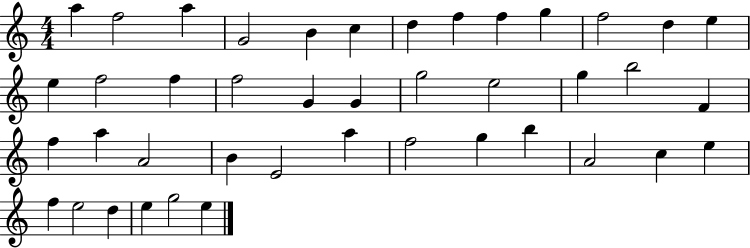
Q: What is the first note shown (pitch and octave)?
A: A5